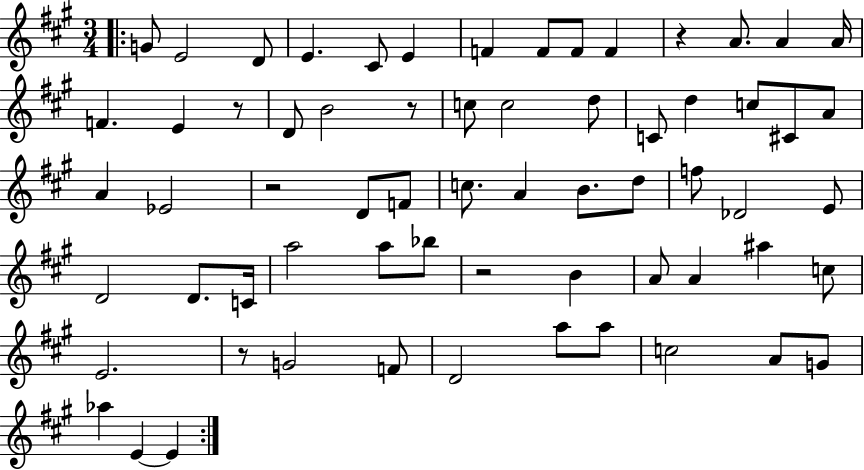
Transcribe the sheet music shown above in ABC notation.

X:1
T:
M:3/4
L:1/8
K:A
|: =G E4 D | E3 C E2 | =F2 =F =F =F2 | z2 A3/2 A2 A/2 |
=F3 E2 z | D B4 z | =c =c4 d | =C d2 =c ^C A |
A2 _E4 | z4 D =F | =c3/2 A2 B3/2 d | =f _D4 E |
D4 D3/2 =C/2 | a4 a _b | z4 B2 | A A2 ^a2 =c |
E6 | z =G4 =F | D4 a a | =c4 A =G |
_a2 E2- E2 :|